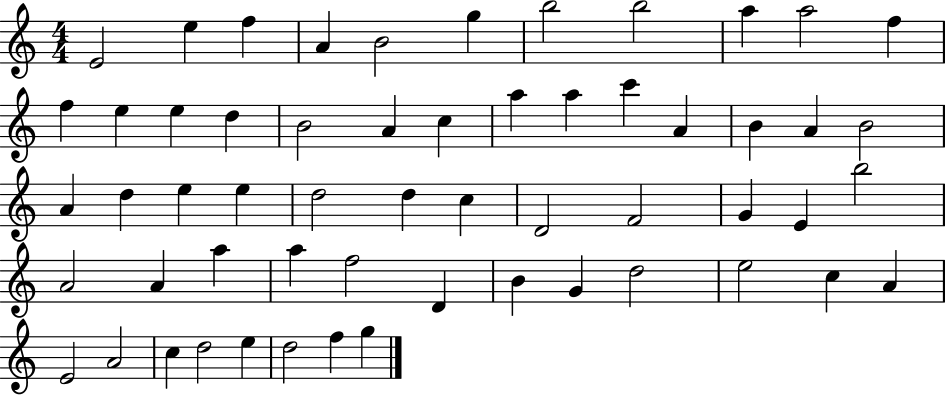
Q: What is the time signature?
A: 4/4